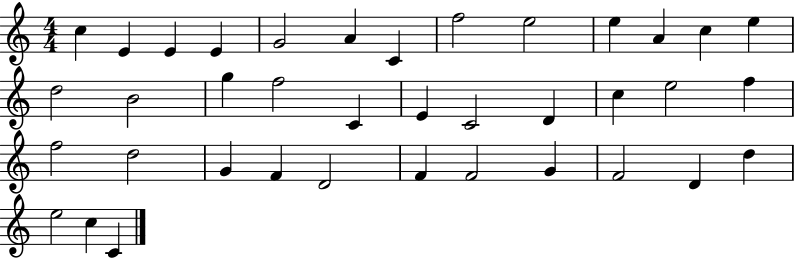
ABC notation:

X:1
T:
M:4/4
L:1/8
K:C
c2 E2 E2 E2 | G4 A2 C2 | f4 e4 | e2 A2 c2 e2 |
d4 B4 | g2 f4 C2 | E2 C4 D2 | c2 e4 f2 |
f4 d4 | G2 F2 D4 | F2 F4 G2 | F4 D2 d2 |
e4 c2 C2 |]